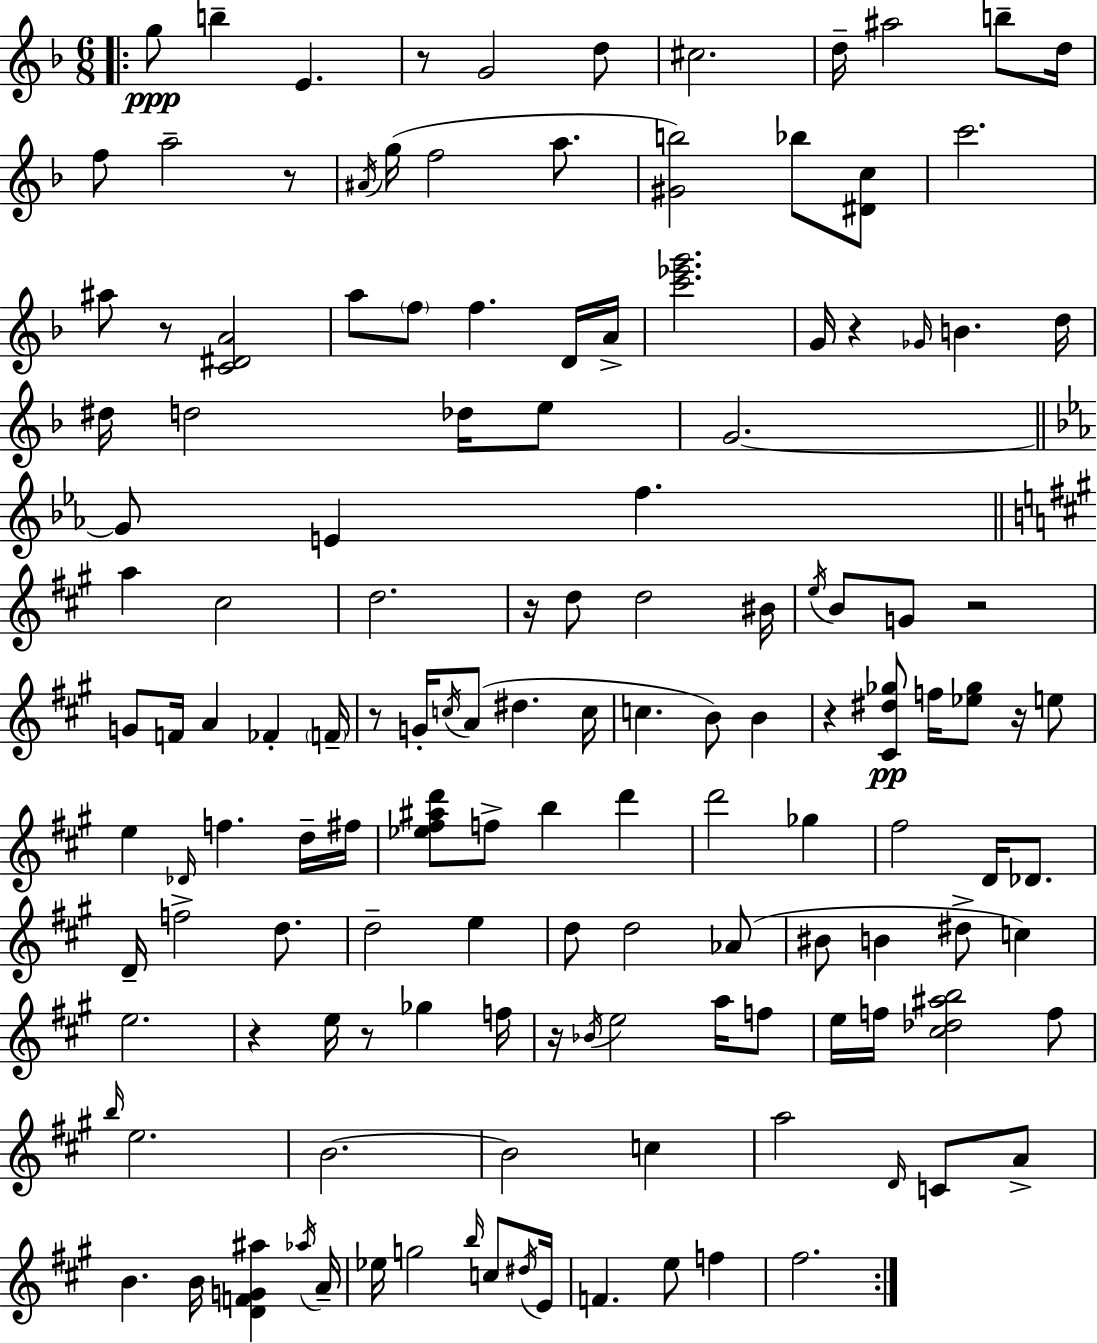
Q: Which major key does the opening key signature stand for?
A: F major